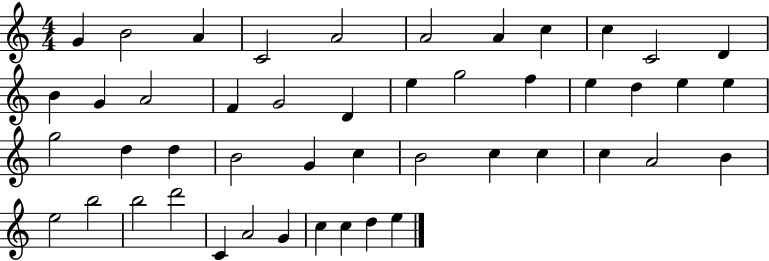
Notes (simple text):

G4/q B4/h A4/q C4/h A4/h A4/h A4/q C5/q C5/q C4/h D4/q B4/q G4/q A4/h F4/q G4/h D4/q E5/q G5/h F5/q E5/q D5/q E5/q E5/q G5/h D5/q D5/q B4/h G4/q C5/q B4/h C5/q C5/q C5/q A4/h B4/q E5/h B5/h B5/h D6/h C4/q A4/h G4/q C5/q C5/q D5/q E5/q